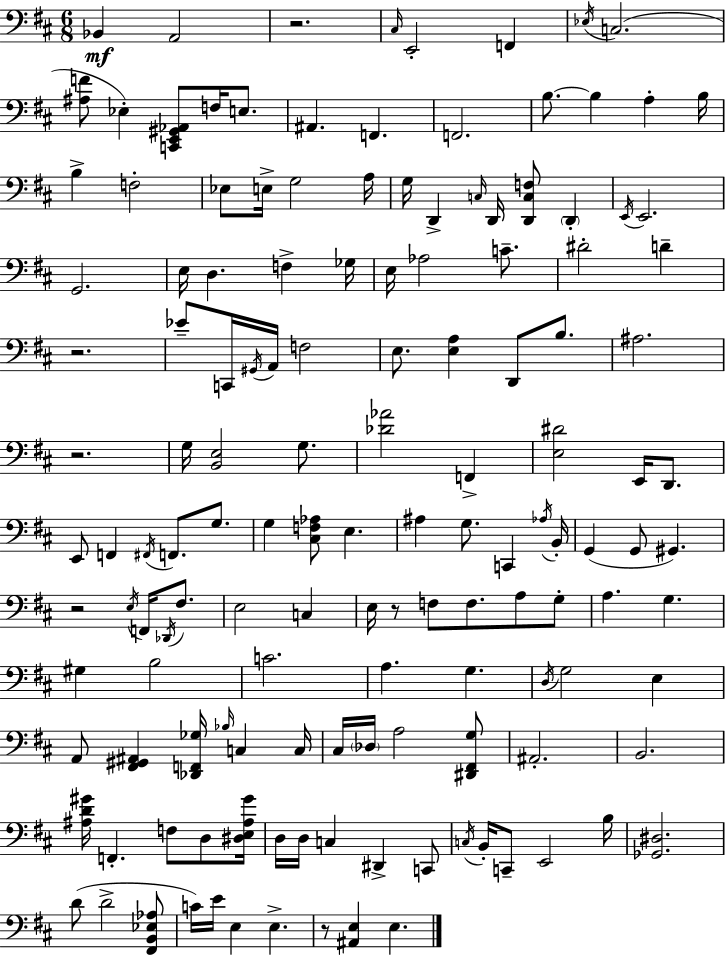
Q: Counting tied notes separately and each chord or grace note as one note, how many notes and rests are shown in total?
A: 141